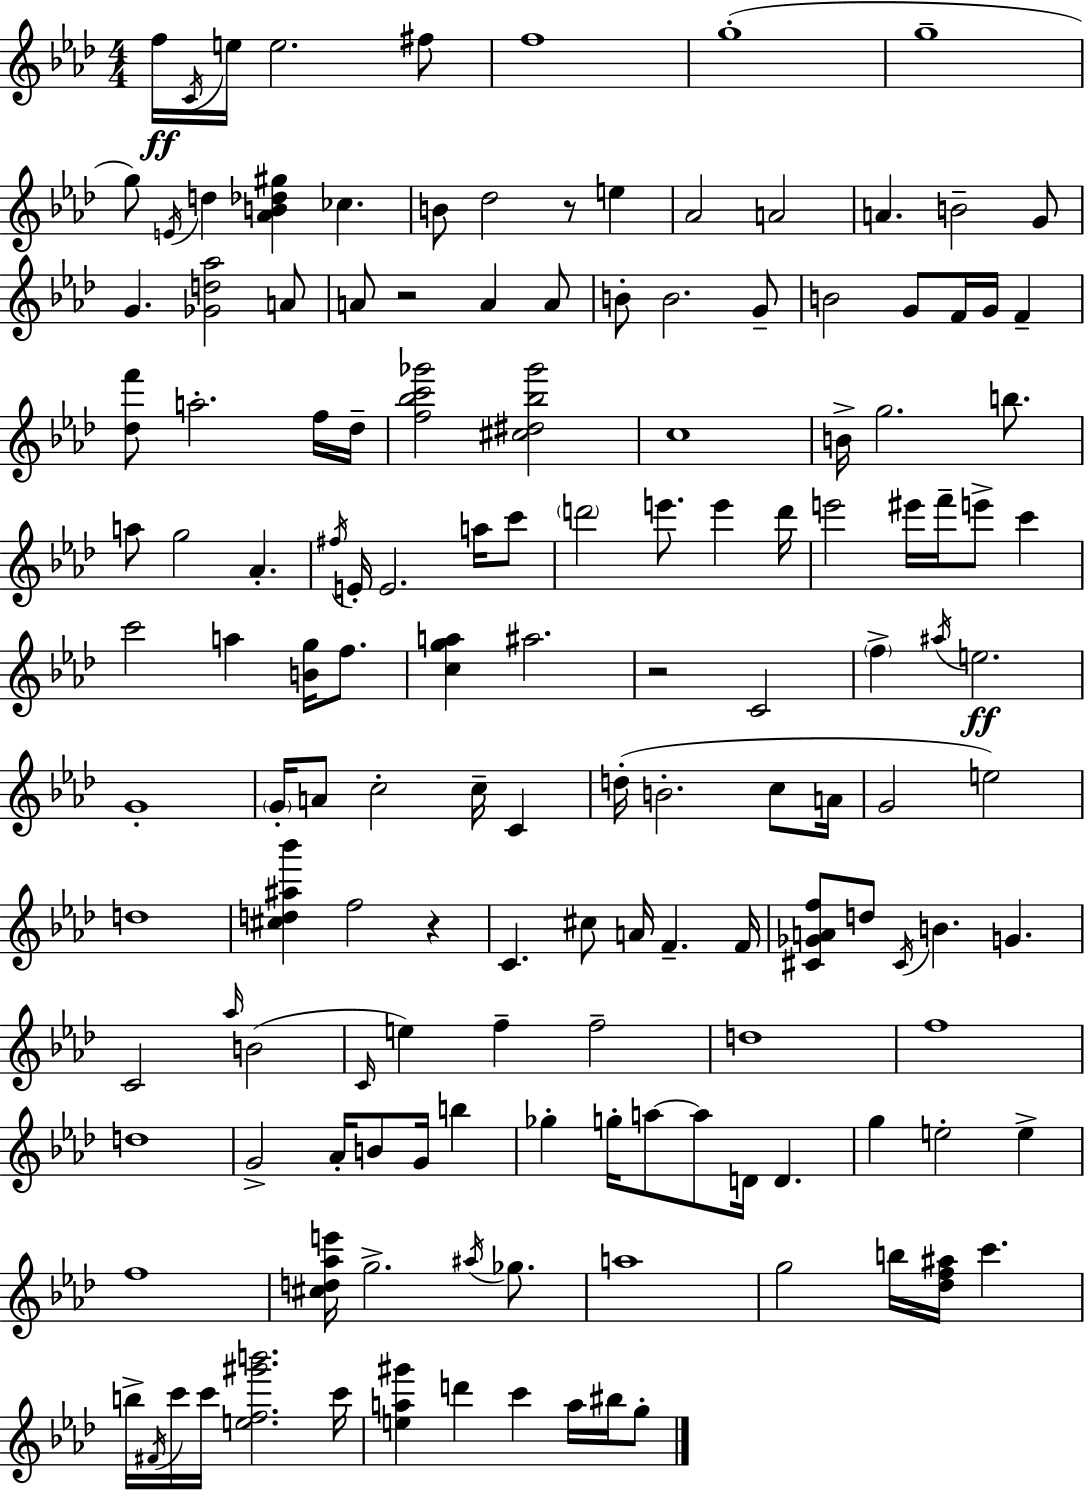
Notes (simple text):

F5/s {C4/s} E5/s E5/h. F#5/e F5/w G5/w G5/w G5/e {E4/s} D5/q [Ab4,B4,Db5,G#5]/q Cb5/q. B4/e Db5/h R/e E5/q Ab4/h A4/h A4/q. B4/h G4/e G4/q. [Gb4,D5,Ab5]/h A4/e A4/e R/h A4/q A4/e B4/e B4/h. G4/e B4/h G4/e F4/s G4/s F4/q [Db5,F6]/e A5/h. F5/s Db5/s [F5,Bb5,C6,Gb6]/h [C#5,D#5,Bb5,Gb6]/h C5/w B4/s G5/h. B5/e. A5/e G5/h Ab4/q. {F#5/s} E4/s E4/h. A5/s C6/e D6/h E6/e. E6/q D6/s E6/h E#6/s F6/s E6/e C6/q C6/h A5/q [B4,G5]/s F5/e. [C5,G5,A5]/q A#5/h. R/h C4/h F5/q {A#5/s} E5/h. G4/w G4/s A4/e C5/h C5/s C4/q D5/s B4/h. C5/e A4/s G4/h E5/h D5/w [C#5,D5,A#5,Bb6]/q F5/h R/q C4/q. C#5/e A4/s F4/q. F4/s [C#4,Gb4,A4,F5]/e D5/e {C#4/s} B4/q. G4/q. C4/h {Ab5/s} B4/h {C4/s} E5/q F5/q F5/h D5/w F5/w D5/w G4/h Ab4/s B4/e G4/s B5/q Gb5/q G5/s A5/e A5/e D4/s D4/q. G5/q E5/h E5/q F5/w [C#5,D5,Ab5,E6]/s G5/h. {A#5/s} Gb5/e. A5/w G5/h B5/s [Db5,F5,A#5]/s C6/q. B5/s {F#4/s} C6/s C6/s [E5,F5,G#6,B6]/h. C6/s [E5,A5,G#6]/q D6/q C6/q A5/s B#5/s G5/e